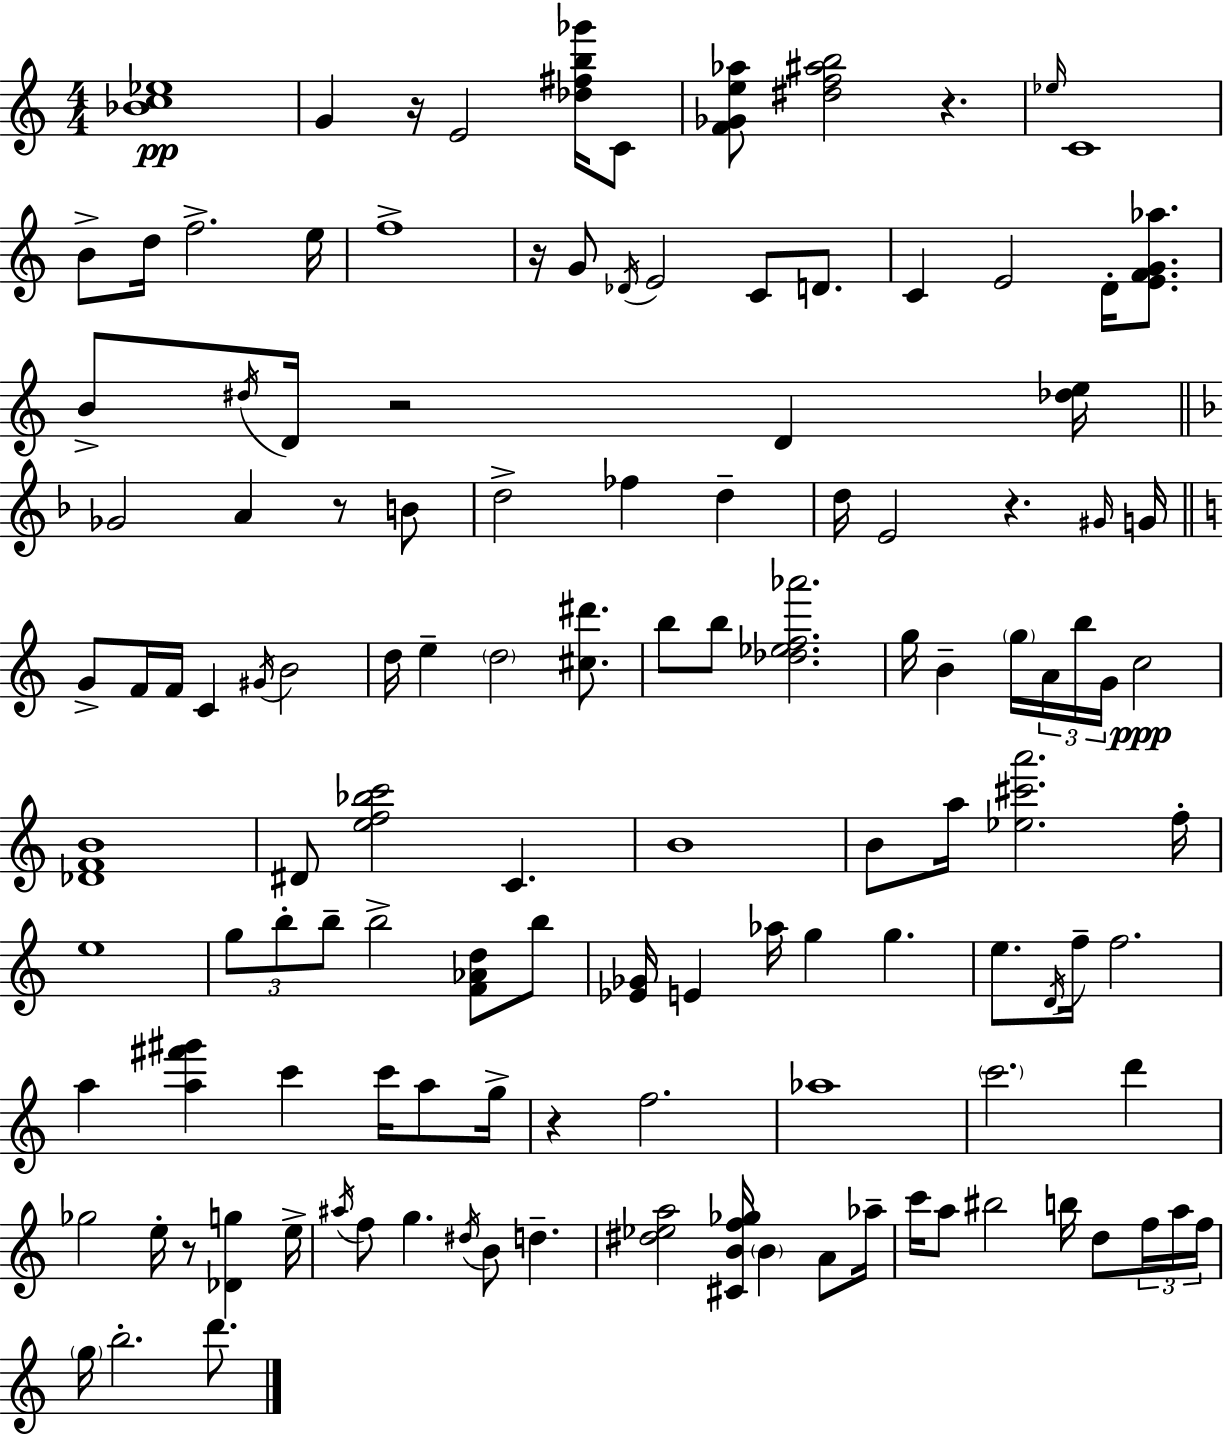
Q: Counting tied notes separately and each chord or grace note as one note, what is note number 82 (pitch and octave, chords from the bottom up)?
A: F5